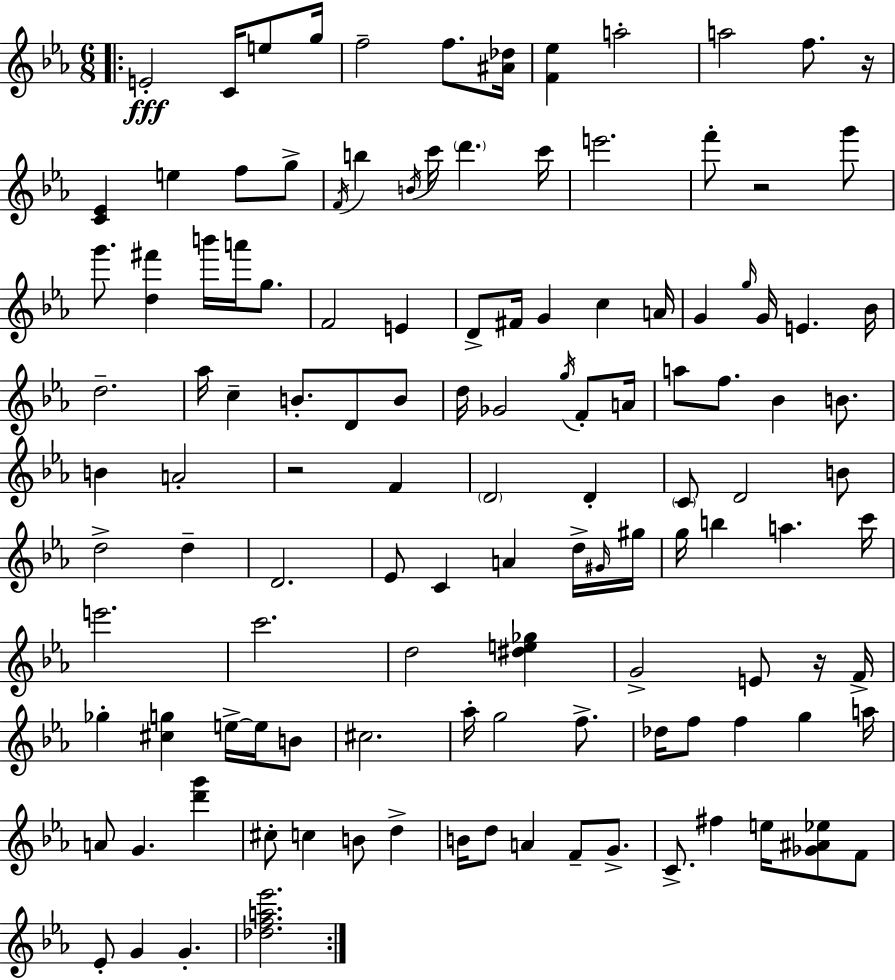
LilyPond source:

{
  \clef treble
  \numericTimeSignature
  \time 6/8
  \key ees \major
  \repeat volta 2 { \bar ".|:" e'2-.\fff c'16 e''8 g''16 | f''2-- f''8. <ais' des''>16 | <f' ees''>4 a''2-. | a''2 f''8. r16 | \break <c' ees'>4 e''4 f''8 g''8-> | \acciaccatura { f'16 } b''4 \acciaccatura { b'16 } c'''16 \parenthesize d'''4. c'''16 | e'''2. | f'''8-. r2 g'''8 | \break g'''8. <d'' fis'''>4 b'''16 a'''16 g''8. | f'2 e'4 | d'8-> fis'16 g'4 c''4 a'16 | g'4 \grace { g''16 } g'16 e'4. bes'16 | \break d''2.-- | aes''16 c''4-- b'8.-. d'8 b'8 | d''16 ges'2 \acciaccatura { g''16 } f'8-. a'16 | a''8 f''8. bes'4 b'8. | \break b'4 a'2-. | r2 f'4 | \parenthesize d'2 d'4-. | \parenthesize c'8 d'2 b'8 | \break d''2-> d''4-- | d'2. | ees'8 c'4 a'4 d''16-> \grace { gis'16 } gis''16 | g''16 b''4 a''4. c'''16 | \break e'''2. | c'''2. | d''2 <dis'' e'' ges''>4 | g'2-> e'8 r16 f'16-> | \break ges''4-. <cis'' g''>4 e''16->~ e''16 b'8 | cis''2. | aes''16-. g''2 f''8.-> | des''16 f''8 f''4 g''4 a''16 | \break a'8 g'4. <d''' g'''>4 | cis''8-. c''4 b'8 d''4-> | b'16 d''8 a'4 f'8-- g'8.-> | c'8.-> fis''4 e''16 <ges' ais' ees''>8 f'8 | \break ees'8-. g'4 g'4.-. | <des'' f'' a'' ees'''>2. | }
}